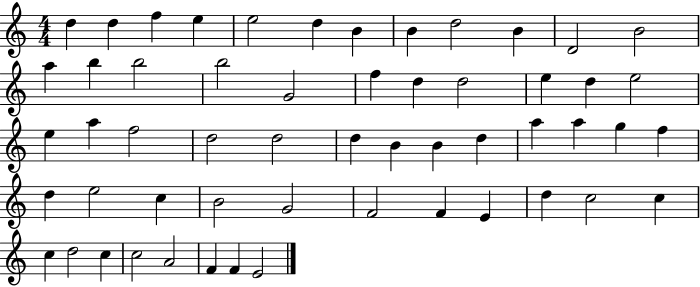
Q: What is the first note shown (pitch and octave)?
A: D5